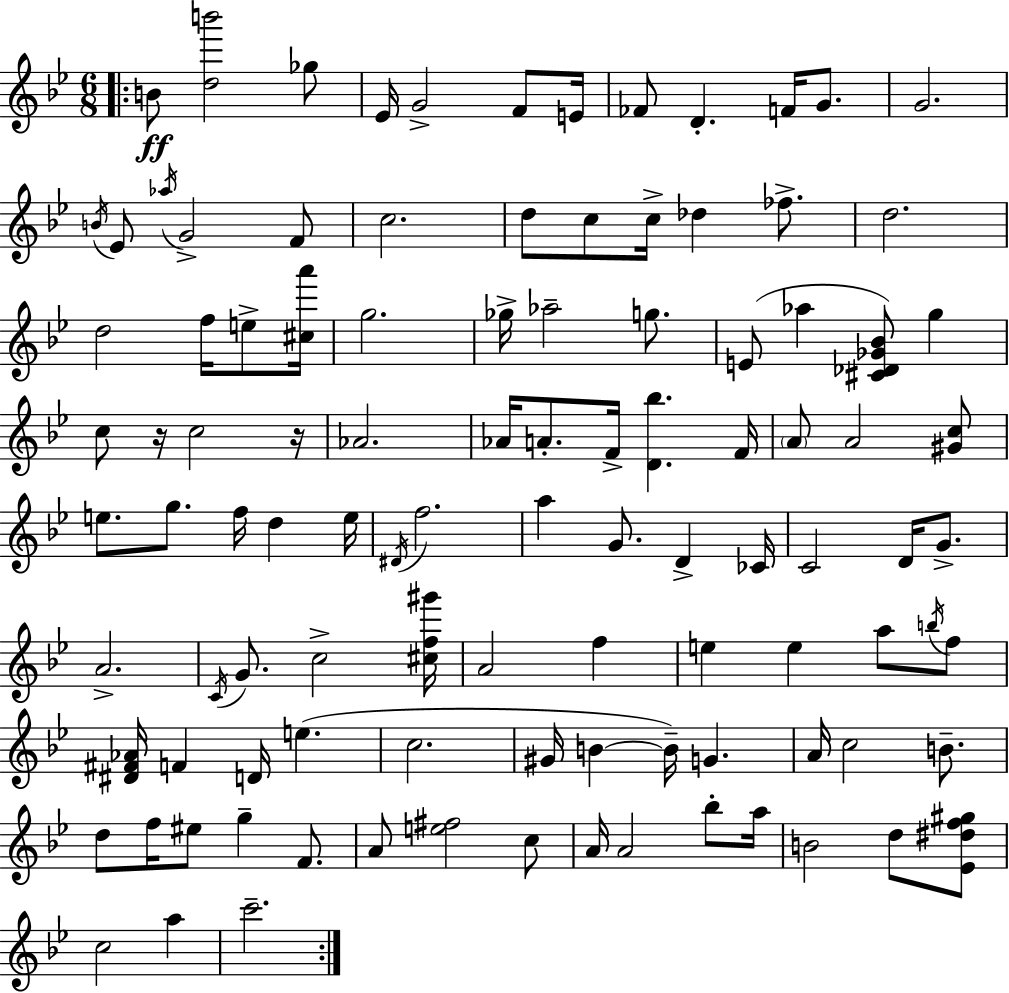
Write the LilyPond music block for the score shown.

{
  \clef treble
  \numericTimeSignature
  \time 6/8
  \key g \minor
  \repeat volta 2 { \bar ".|:" b'8\ff <d'' b'''>2 ges''8 | ees'16 g'2-> f'8 e'16 | fes'8 d'4.-. f'16 g'8. | g'2. | \break \acciaccatura { b'16 } ees'8 \acciaccatura { aes''16 } g'2-> f'8 | c''2. | d''8 c''8 c''16-> des''4 fes''8.-> | d''2. | \break d''2 f''16 e''8-> <cis'' a'''>16 | g''2. | ges''16-> aes''2-- g''8. | e'8( aes''4 <cis' des' ges' bes'>8) g''4 | \break c''8 r16 c''2 r16 | aes'2. | aes'16 a'8.-. f'16-> <d' bes''>4. f'16 | \parenthesize a'8 a'2 <gis' c''>8 | \break e''8. g''8. f''16 d''4 e''16 | \acciaccatura { dis'16 } f''2. | a''4 g'8. d'4-> ces'16 | c'2 d'16 g'8.-> | \break a'2.-> | \acciaccatura { c'16 } g'8. c''2-> <cis'' f'' gis'''>16 | a'2 f''4 | e''4 e''4 a''8 \acciaccatura { b''16 } f''8 | \break <dis' fis' aes'>16 f'4 d'16 e''4.( | c''2. | gis'16 b'4~ b'16--) g'4. | a'16 c''2 b'8.-- | \break d''8 f''16 eis''8 g''4-- f'8. | a'8 <e'' fis''>2 c''8 | a'16 a'2 bes''8-. a''16 | b'2 d''8 <ees' dis'' f'' gis''>8 | \break c''2 a''4 | c'''2.-- | }
}